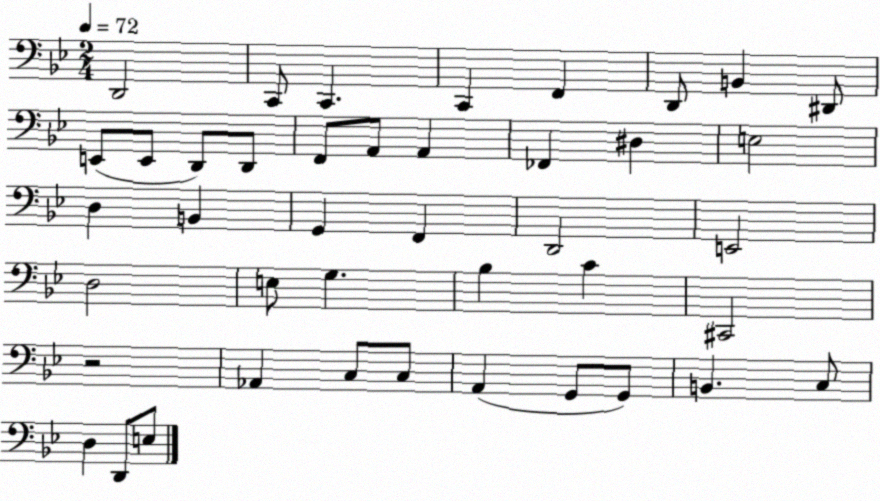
X:1
T:
M:2/4
L:1/8
Q:1/4=72
K:Bb clef=bass
D,,4 | C,, C,,3 | C,,2 F,,2 | D,, =B,,2 ^D,, |
(=E,, =E,, D,,) D,, | F,, A,, A,,2 | _F,,2 ^D,2 | =E,4 |
D,2 =B,,2 | G,,2 F,,2 | D,,4 | =E,,4 |
D,4 | =E, G,3 | B,2 C2 | ^C,,4 |
z4 | _A,,2 C, C, | (A,,2 G,, G,,) | =B,,3 C, |
D,2 D,, =E, |]